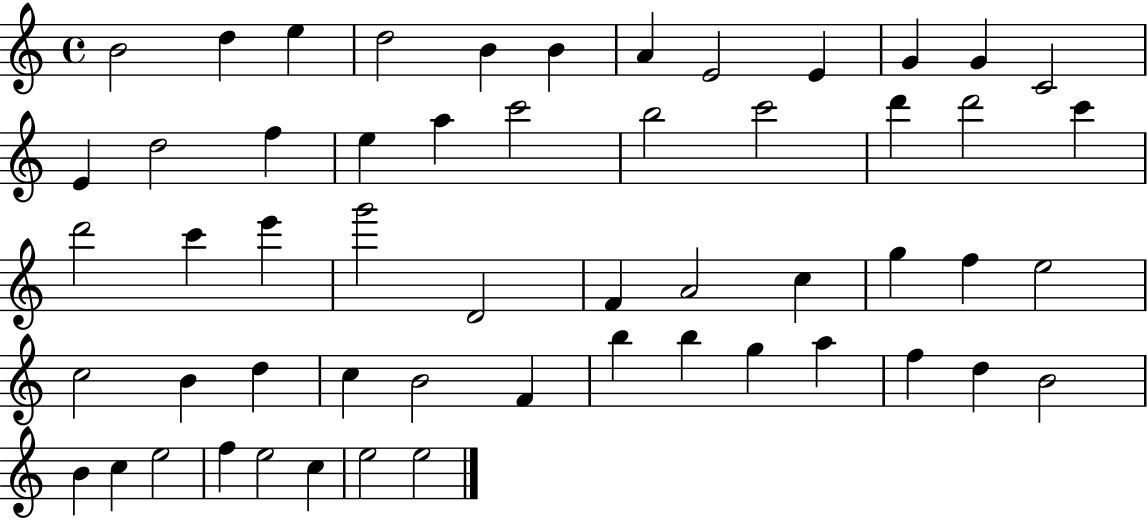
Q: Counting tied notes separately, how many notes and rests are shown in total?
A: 55